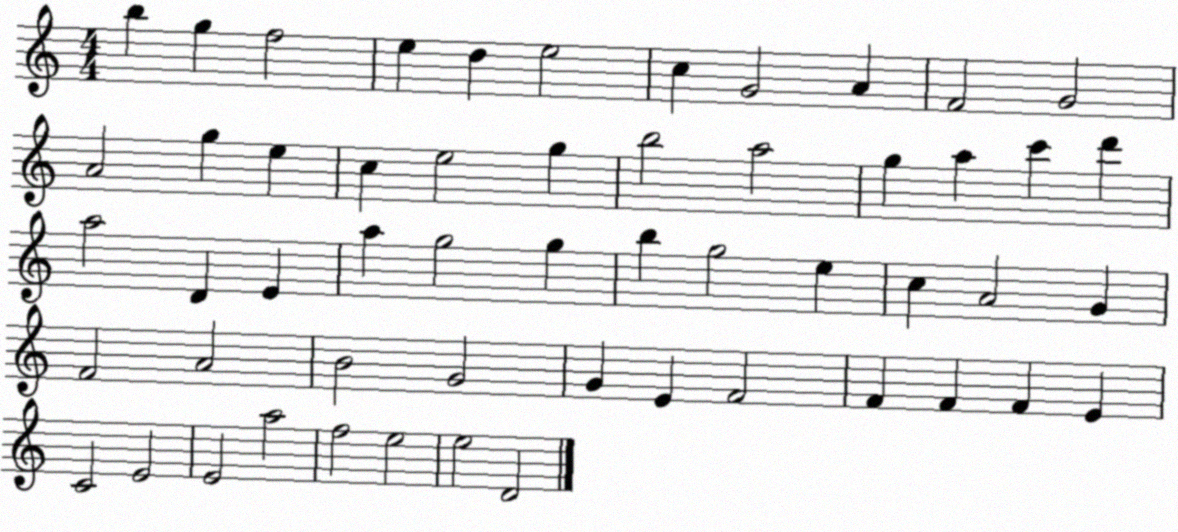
X:1
T:
M:4/4
L:1/8
K:C
b2 g2 f4 | e2 d2 e4 | c2 G4 A2 | F4 G4 |
A4 g2 e2 | c2 e4 g2 | b4 a4 | g2 a2 c'2 d'2 |
a4 D2 E2 | a2 g4 g2 | b2 g4 e2 | c2 A4 G2 |
F4 A4 | B4 G4 | G2 E2 F4 | F2 F2 F2 E2 |
C4 E4 | E4 a4 | f4 e4 | e4 D4 |]